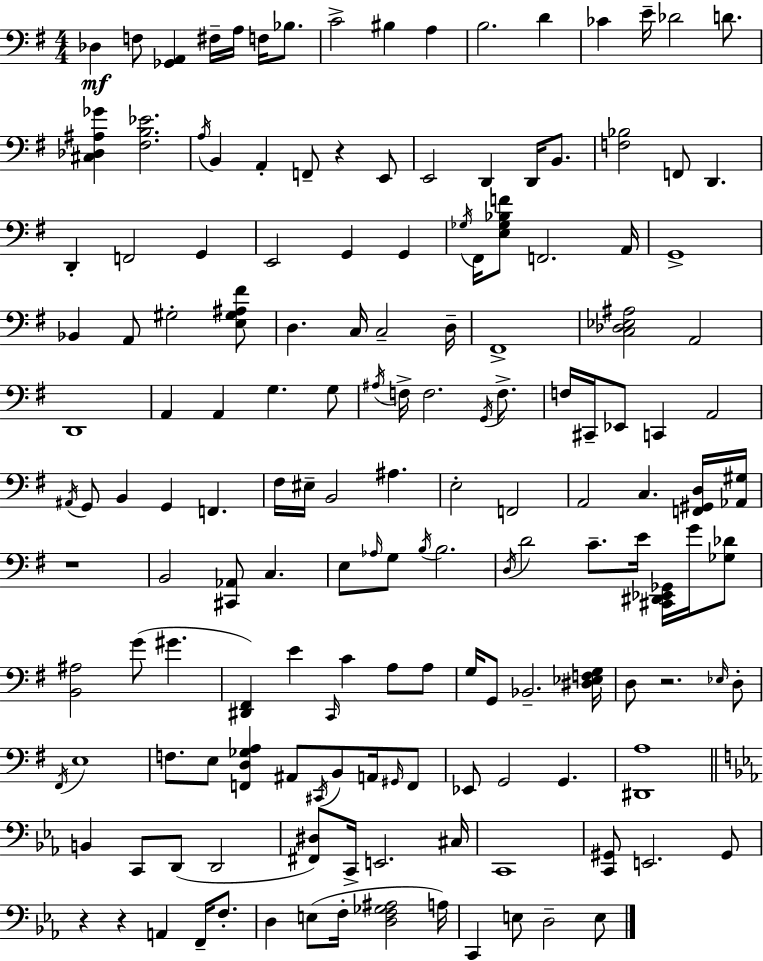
Db3/q F3/e [Gb2,A2]/q F#3/s A3/s F3/s Bb3/e. C4/h B#3/q A3/q B3/h. D4/q Cb4/q E4/s Db4/h D4/e. [C#3,Db3,A#3,Gb4]/q [F#3,B3,Eb4]/h. {A3/s} B2/q A2/q F2/e R/q E2/e E2/h D2/q D2/s B2/e. [F3,Bb3]/h F2/e D2/q. D2/q F2/h G2/q E2/h G2/q G2/q {Gb3/s} F#2/s [E3,Gb3,Bb3,F4]/e F2/h. A2/s G2/w Bb2/q A2/e G#3/h [E3,G#3,A#3,F#4]/e D3/q. C3/s C3/h D3/s F#2/w [C3,Db3,Eb3,A#3]/h A2/h D2/w A2/q A2/q G3/q. G3/e {A#3/s} F3/s F3/h. {G2/s} F3/e. F3/s C#2/s Eb2/e C2/q A2/h {A#2/s} G2/e B2/q G2/q F2/q. F#3/s E#3/s B2/h A#3/q. E3/h F2/h A2/h C3/q. [F2,G#2,D3]/s [Ab2,G#3]/s R/w B2/h [C#2,Ab2]/e C3/q. E3/e {Ab3/s} G3/e {B3/s} B3/h. {D3/s} D4/h C4/e. E4/s [C#2,D#2,Eb2,Gb2]/s G4/s [Gb3,Db4]/e [B2,A#3]/h G4/e G#4/q. [D#2,F#2]/q E4/q {C2/s} C4/q A3/e A3/e G3/s G2/e Bb2/h. [D#3,Eb3,F3,G3]/s D3/e R/h. {Eb3/s} D3/e {F#2/s} E3/w F3/e. E3/e [F2,D3,Gb3,A3]/q A#2/e {C#2/s} B2/e A2/s {G#2/s} F2/e Eb2/e G2/h G2/q. [D#2,A3]/w B2/q C2/e D2/e D2/h [F#2,D#3]/e C2/s E2/h. C#3/s C2/w [C2,G#2]/e E2/h. G#2/e R/q R/q A2/q F2/s F3/e. D3/q E3/e F3/s [D3,F3,Gb3,A#3]/h A3/s C2/q E3/e D3/h E3/e